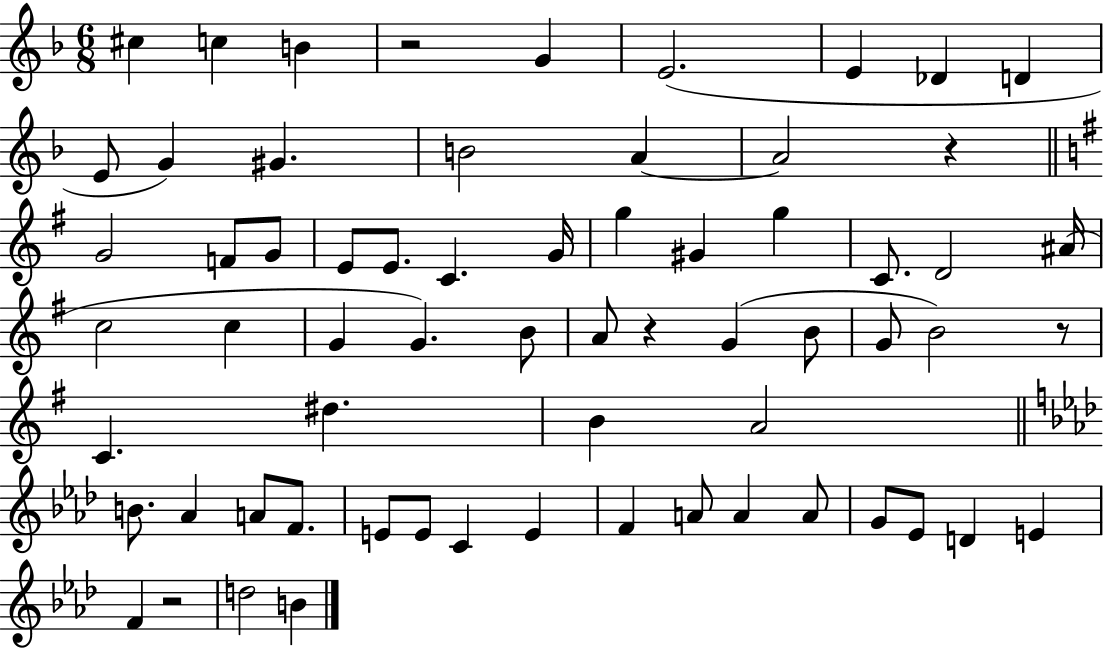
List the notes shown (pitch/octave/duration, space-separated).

C#5/q C5/q B4/q R/h G4/q E4/h. E4/q Db4/q D4/q E4/e G4/q G#4/q. B4/h A4/q A4/h R/q G4/h F4/e G4/e E4/e E4/e. C4/q. G4/s G5/q G#4/q G5/q C4/e. D4/h A#4/s C5/h C5/q G4/q G4/q. B4/e A4/e R/q G4/q B4/e G4/e B4/h R/e C4/q. D#5/q. B4/q A4/h B4/e. Ab4/q A4/e F4/e. E4/e E4/e C4/q E4/q F4/q A4/e A4/q A4/e G4/e Eb4/e D4/q E4/q F4/q R/h D5/h B4/q